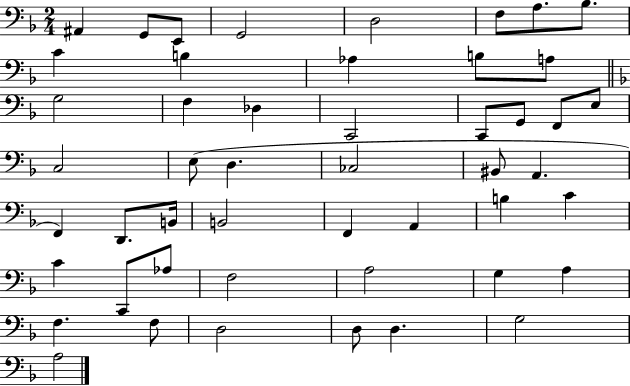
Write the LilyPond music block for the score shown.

{
  \clef bass
  \numericTimeSignature
  \time 2/4
  \key f \major
  ais,4 g,8 e,8 | g,2 | d2 | f8 a8. bes8. | \break c'4 b4 | aes4 b8 a8 | \bar "||" \break \key f \major g2 | f4 des4 | c,2 | c,8 g,8 f,8 e8 | \break c2 | e8( d4. | ces2 | bis,8 a,4. | \break f,4) d,8. b,16 | b,2 | f,4 a,4 | b4 c'4 | \break c'4 c,8 aes8 | f2 | a2 | g4 a4 | \break f4. f8 | d2 | d8 d4. | g2 | \break a2 | \bar "|."
}